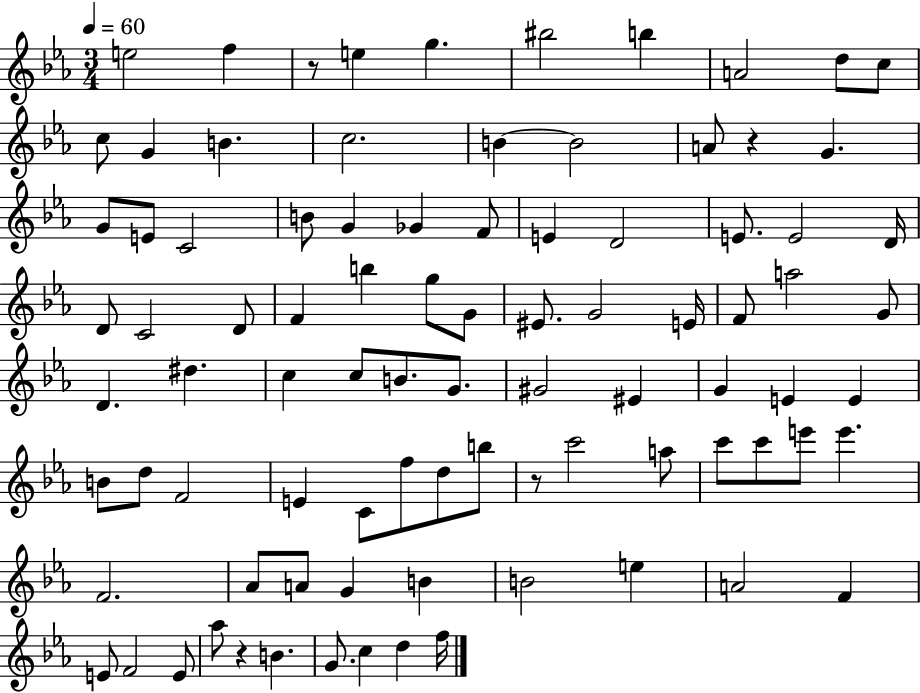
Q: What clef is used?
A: treble